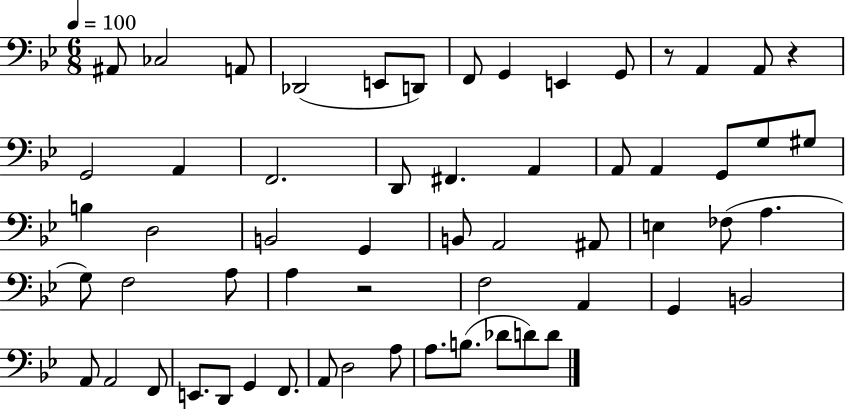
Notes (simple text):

A#2/e Cb3/h A2/e Db2/h E2/e D2/e F2/e G2/q E2/q G2/e R/e A2/q A2/e R/q G2/h A2/q F2/h. D2/e F#2/q. A2/q A2/e A2/q G2/e G3/e G#3/e B3/q D3/h B2/h G2/q B2/e A2/h A#2/e E3/q Fb3/e A3/q. G3/e F3/h A3/e A3/q R/h F3/h A2/q G2/q B2/h A2/e A2/h F2/e E2/e. D2/e G2/q F2/e. A2/e D3/h A3/e A3/e. B3/e. Db4/e D4/e D4/e